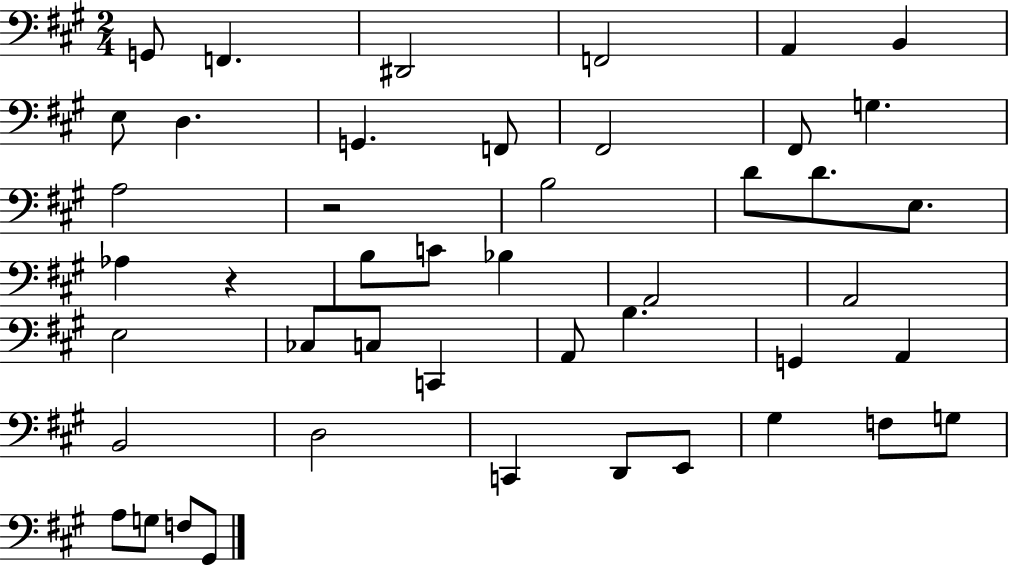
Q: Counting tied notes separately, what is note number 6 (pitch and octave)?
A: B2